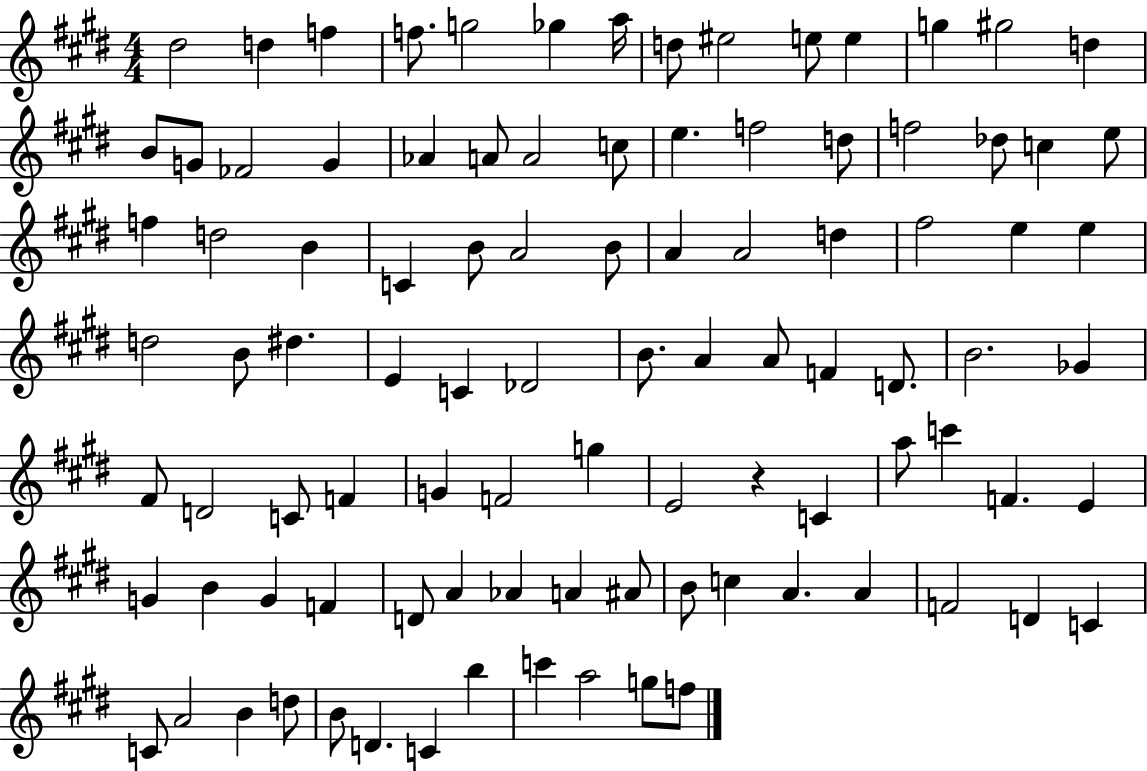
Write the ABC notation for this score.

X:1
T:
M:4/4
L:1/8
K:E
d4 =d2 =f2 | =f3/2 =g4 _g2 a/2 | =d ^e4 =e =e2 | =g2 ^g4 =d2 |
B =G _F4 =G2 | _A2 =A =A4 =c | e3 =f4 =d | =f4 _d =c2 e |
=f2 =d4 B2 | =C2 B A4 B | A2 A4 =d2 | f4 e2 e2 |
=d4 B ^d3 | E2 =C2 _D4 | B3/2 A2 A =F2 =D3/2 | B6 _G2 |
F =D4 =C =F2 | =G2 =F4 =g2 | E4 z2 =C2 | a =c'2 =F3 E2 |
=G2 B2 =G2 =F2 | =D A2 _A2 =A2 ^A | B =c2 A3 A2 | =F4 =D2 =C2 |
=C A4 B2 =d | B =D3 =C2 b2 | =c'2 a4 =g =f |]